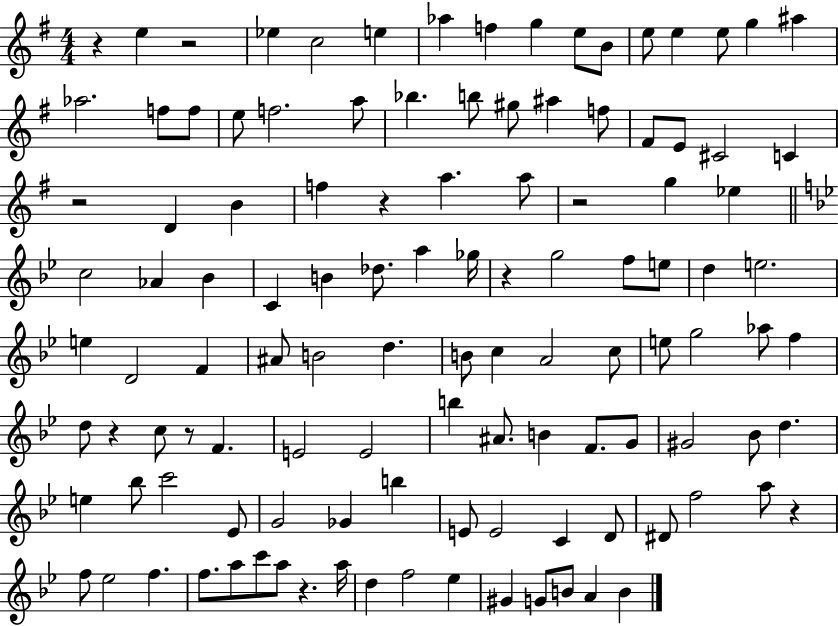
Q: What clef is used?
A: treble